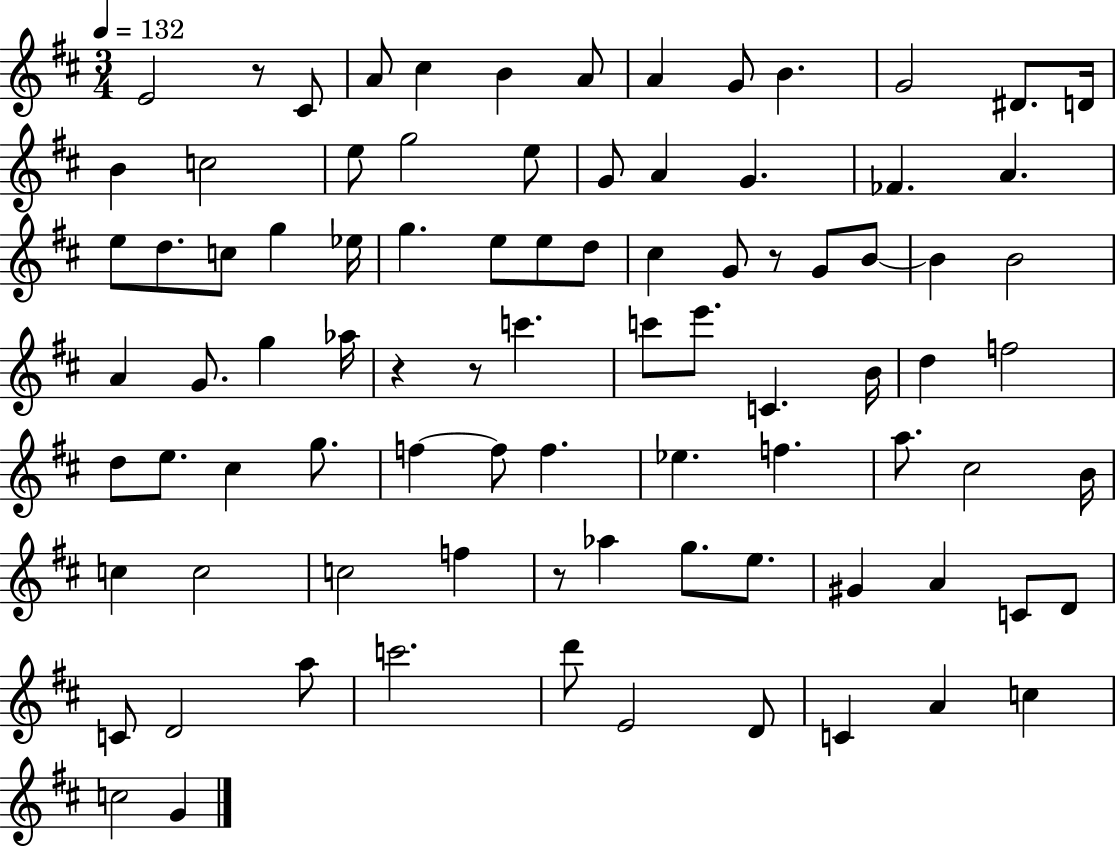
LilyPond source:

{
  \clef treble
  \numericTimeSignature
  \time 3/4
  \key d \major
  \tempo 4 = 132
  e'2 r8 cis'8 | a'8 cis''4 b'4 a'8 | a'4 g'8 b'4. | g'2 dis'8. d'16 | \break b'4 c''2 | e''8 g''2 e''8 | g'8 a'4 g'4. | fes'4. a'4. | \break e''8 d''8. c''8 g''4 ees''16 | g''4. e''8 e''8 d''8 | cis''4 g'8 r8 g'8 b'8~ | b'4 b'2 | \break a'4 g'8. g''4 aes''16 | r4 r8 c'''4. | c'''8 e'''8. c'4. b'16 | d''4 f''2 | \break d''8 e''8. cis''4 g''8. | f''4~ f''8 f''4. | ees''4. f''4. | a''8. cis''2 b'16 | \break c''4 c''2 | c''2 f''4 | r8 aes''4 g''8. e''8. | gis'4 a'4 c'8 d'8 | \break c'8 d'2 a''8 | c'''2. | d'''8 e'2 d'8 | c'4 a'4 c''4 | \break c''2 g'4 | \bar "|."
}